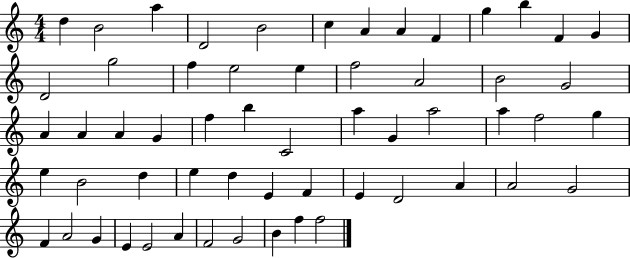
X:1
T:
M:4/4
L:1/8
K:C
d2 B4 a2 | D4 B4 | c2 A2 A2 F2 | g2 b2 F2 G2 |
D4 g4 | f2 e4 e2 | f4 A4 | B4 G4 |
A2 A2 A2 G2 | f2 b2 C4 | a2 G2 a4 | a2 f4 g2 |
e2 B4 d2 | e2 d2 E2 F2 | E2 D4 A2 | A4 G4 |
F2 A4 G2 | E2 E4 A2 | F4 G4 | B2 f2 f4 |]